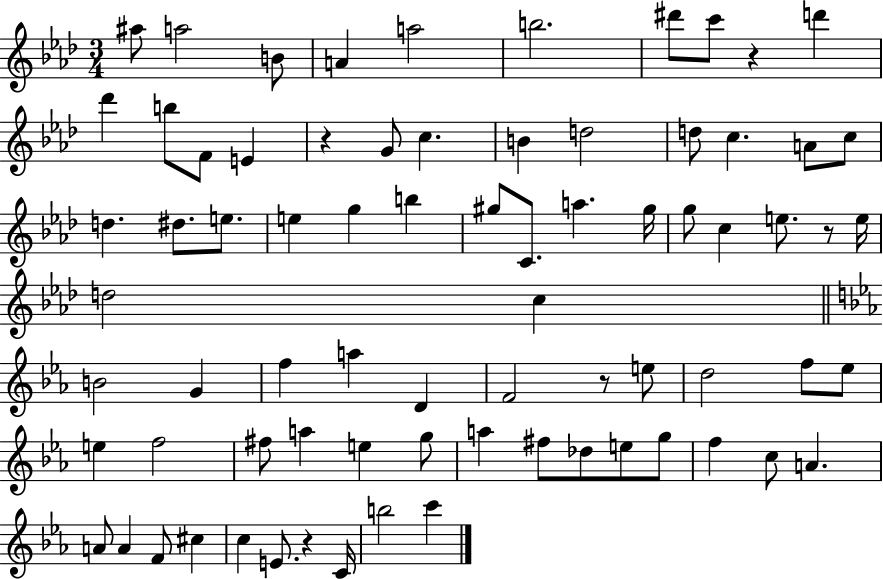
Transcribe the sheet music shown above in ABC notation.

X:1
T:
M:3/4
L:1/8
K:Ab
^a =a4 =B | =A2 =a4 | =b6 | ^d' c' z2 =d'2 |
d'2 =b F =E2 | z2 G c3 | =B2 =d4 | =d c3 =A c |
=d3 ^d3/2 =e3/2 | =e2 g2 =b2 | ^g C3/2 =a3 ^g/2 | g c2 =e3/2 z =e/2 |
=d4 c2 ||
K:Eb
=B4 G2 | f2 =a2 D2 | F4 z =e | d4 f e |
=e2 f4 | ^f =a2 =e2 g | =a2 ^f _d =e g | f2 c =A3 |
=A =A2 F ^c2 | c2 =E3/2 z2 C/2 | =b4 c'2 |]